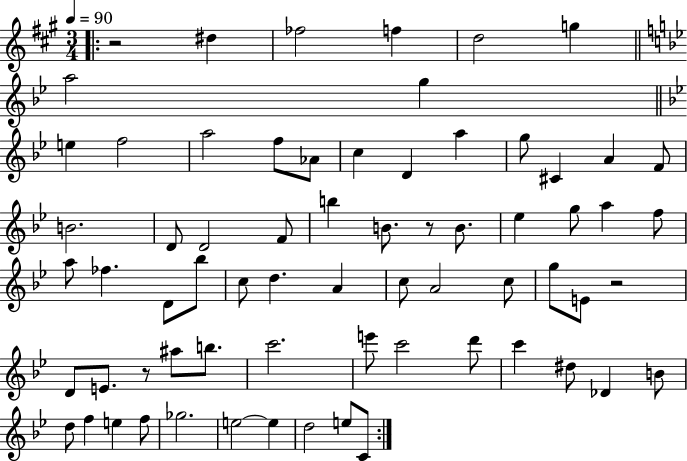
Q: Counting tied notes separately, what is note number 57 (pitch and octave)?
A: E5